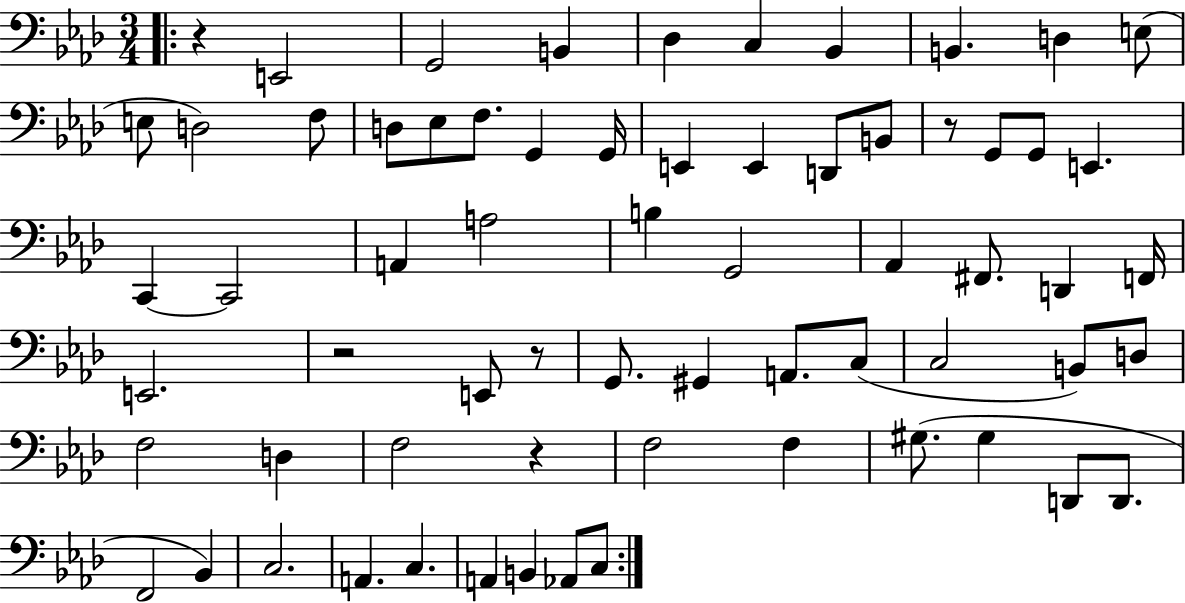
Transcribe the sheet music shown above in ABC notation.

X:1
T:
M:3/4
L:1/8
K:Ab clef=bass
|: z2 =E,,4 | G,,4 =B,,2 | D,2 C,2 B,,2 | =B,,3 =D,2 (=E, |
=E, =D,4) F, | =D, E, F,3/2 G,,2 G,,/2 | =E,,2 =E,,2 =D,, =B,, | z G,, G,, =E,,3 |
C,,2- C,,4 | =A,,2 =A,4 | =B,2 G,,4 | A,,2 ^F,,3/2 =D,,2 =F,,/2 |
=E,,6 | z4 =E,, z | G,,3/2 ^G,,2 =A,,3/2 (C, | C,4 =B,,) =D, |
F,4 =D,2 | F,4 z2 | F,4 F,2 | (^G,3/2 ^G,2 =D,, =D,,3/2 |
F,,4 B,,2) | C,6 | =A,,3 C,3 | =A,,2 =B,,2 _A,, C, :|